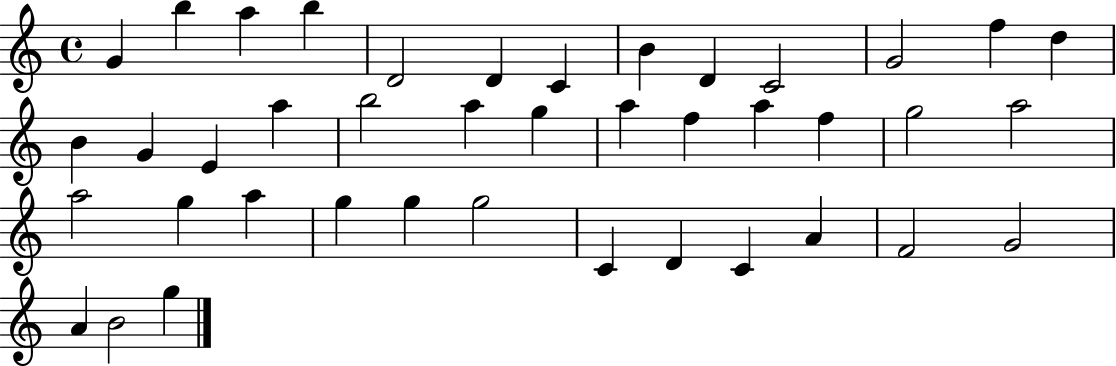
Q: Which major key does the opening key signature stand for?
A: C major